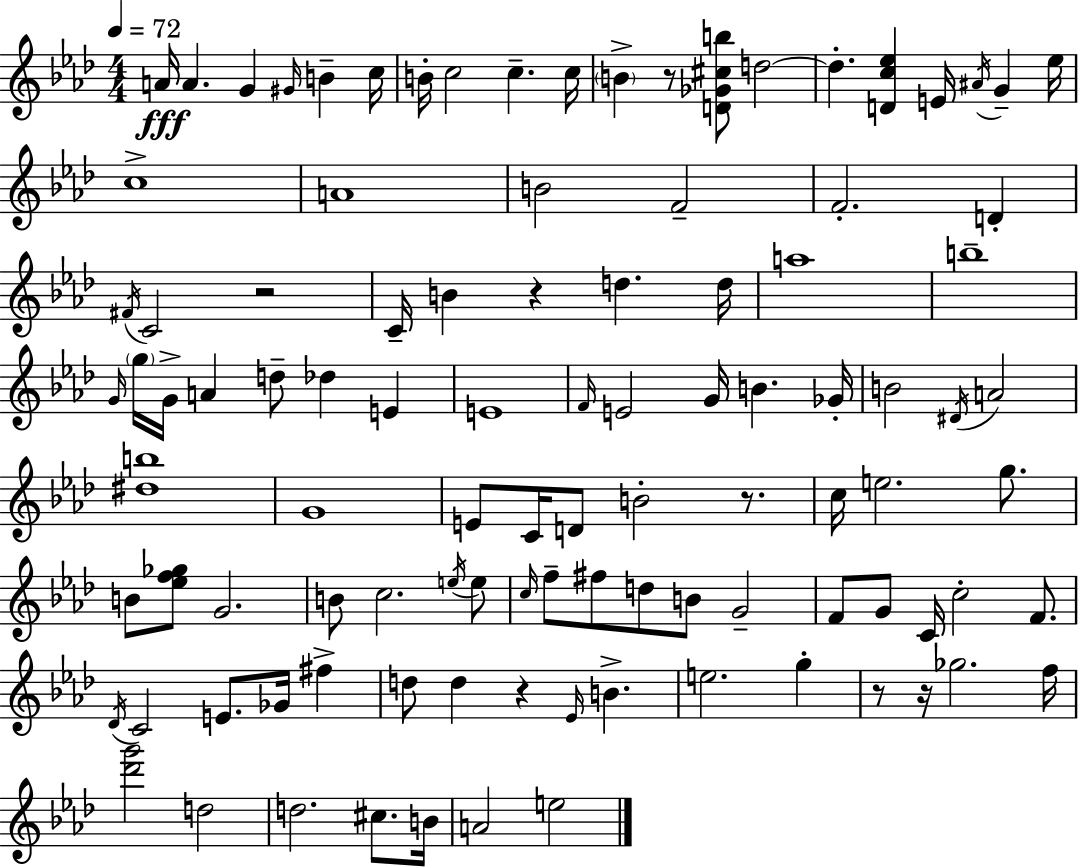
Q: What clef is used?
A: treble